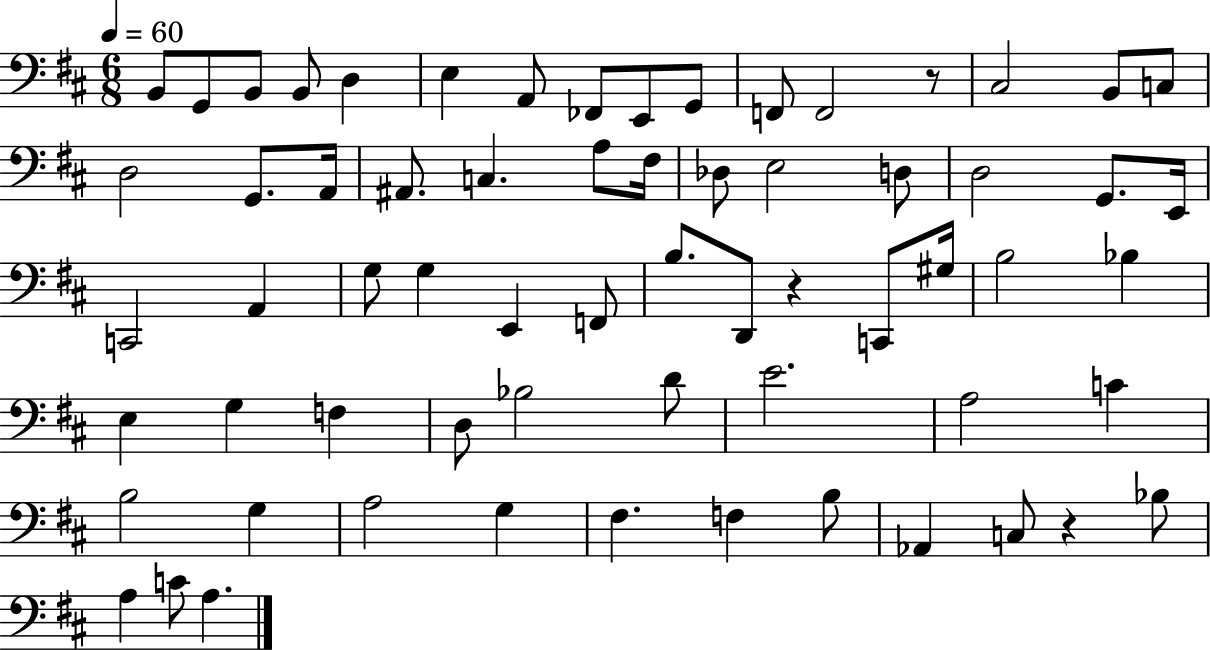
{
  \clef bass
  \numericTimeSignature
  \time 6/8
  \key d \major
  \tempo 4 = 60
  b,8 g,8 b,8 b,8 d4 | e4 a,8 fes,8 e,8 g,8 | f,8 f,2 r8 | cis2 b,8 c8 | \break d2 g,8. a,16 | ais,8. c4. a8 fis16 | des8 e2 d8 | d2 g,8. e,16 | \break c,2 a,4 | g8 g4 e,4 f,8 | b8. d,8 r4 c,8 gis16 | b2 bes4 | \break e4 g4 f4 | d8 bes2 d'8 | e'2. | a2 c'4 | \break b2 g4 | a2 g4 | fis4. f4 b8 | aes,4 c8 r4 bes8 | \break a4 c'8 a4. | \bar "|."
}